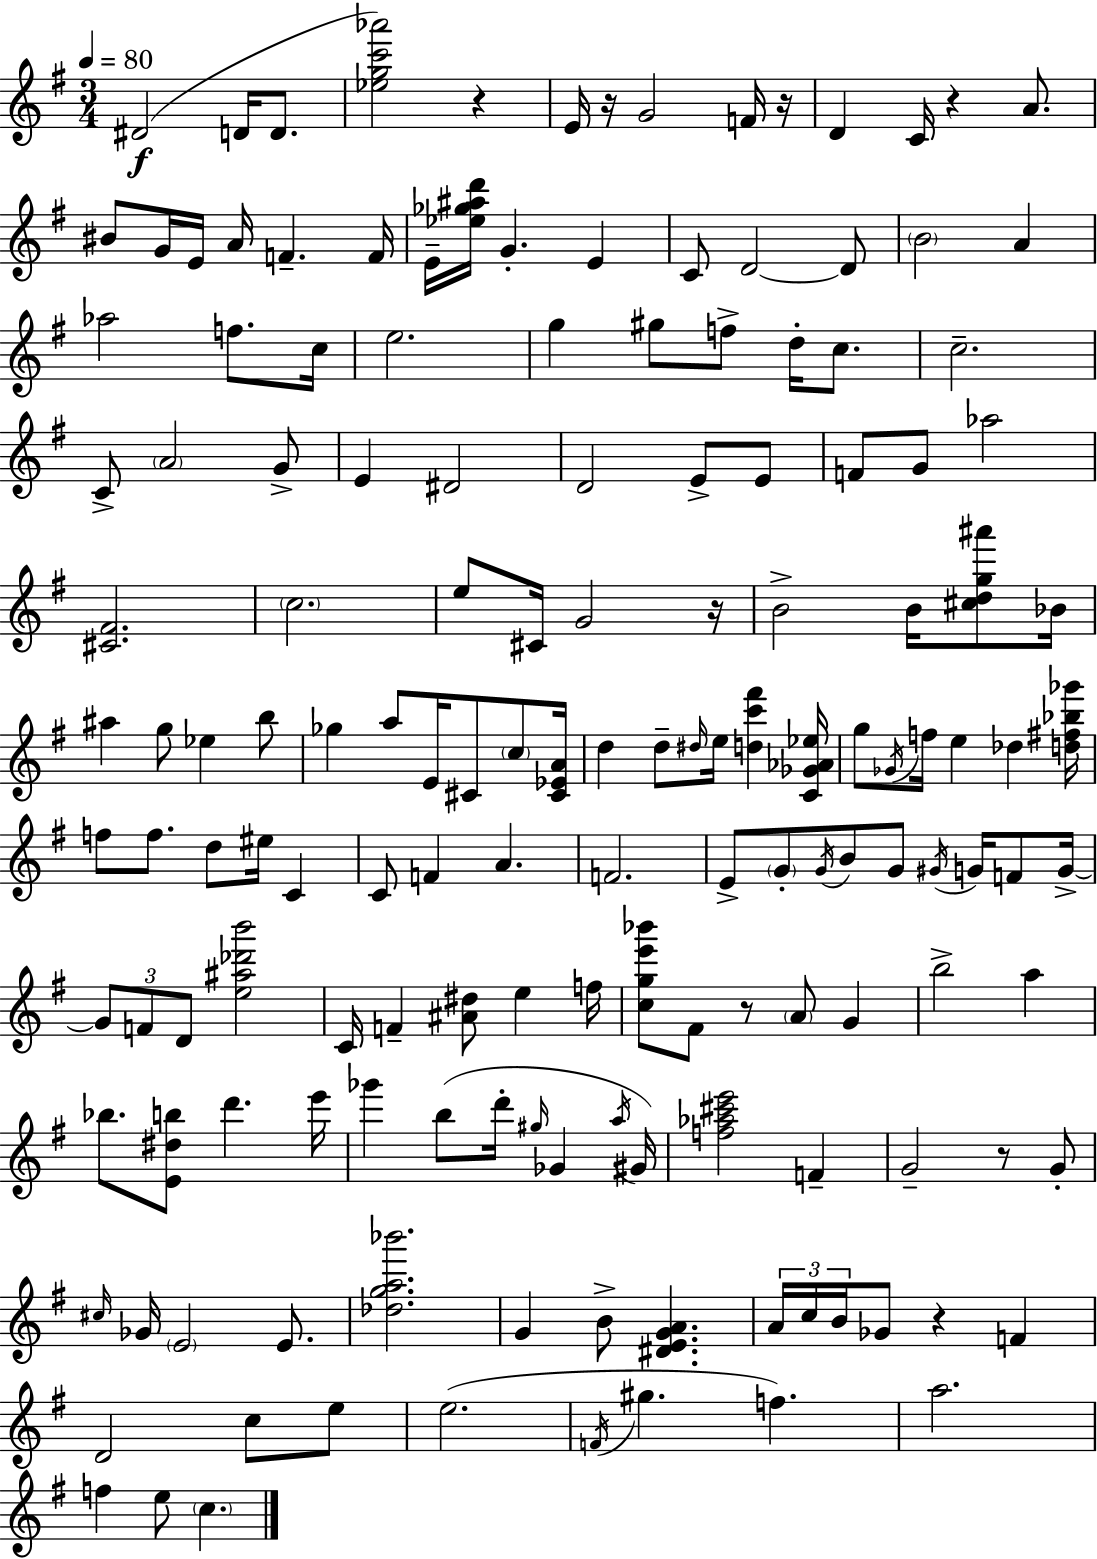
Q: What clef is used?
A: treble